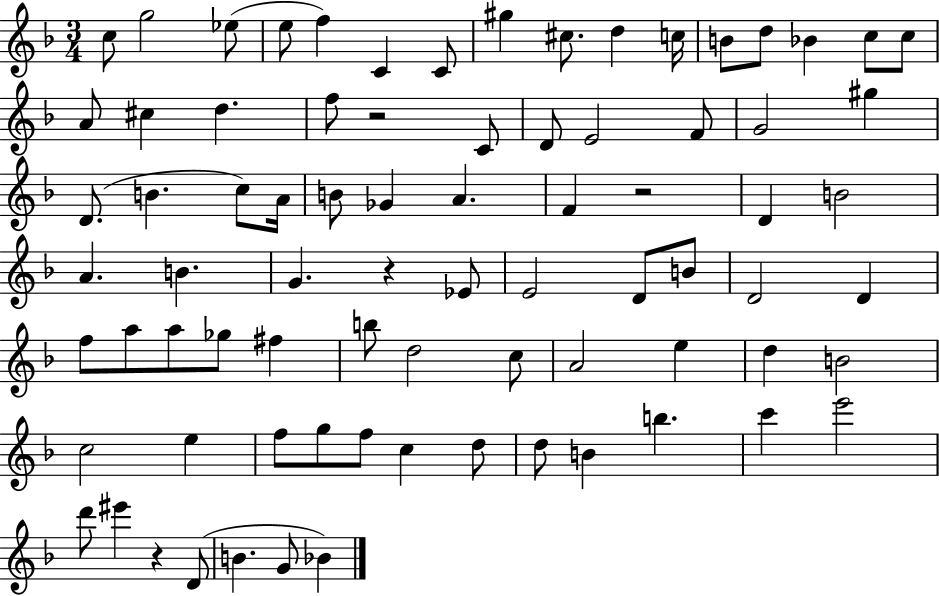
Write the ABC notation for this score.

X:1
T:
M:3/4
L:1/8
K:F
c g4 (_e | e f2) C2 C | ^g2 ^c3/2 d2 =c/2 | =B d _B2 c c |
A ^c2 d3 | f z4 C | D E4 F | G4 ^g2 |
(D3/2 =B3 c) A/2 | =B _G2 A3 | F2 z4 | D2 =B4 |
A3 =B3 | G3 z2 _E | E4 D =B | D4 D2 |
f a a _g ^f2 | =b d4 c | A4 e2 | d2 =B4 |
c4 e2 | f g f c2 d | d =B2 =b3 | c'2 e'4 |
d' ^e'2 z2 (D | =B3 G _B2) |]